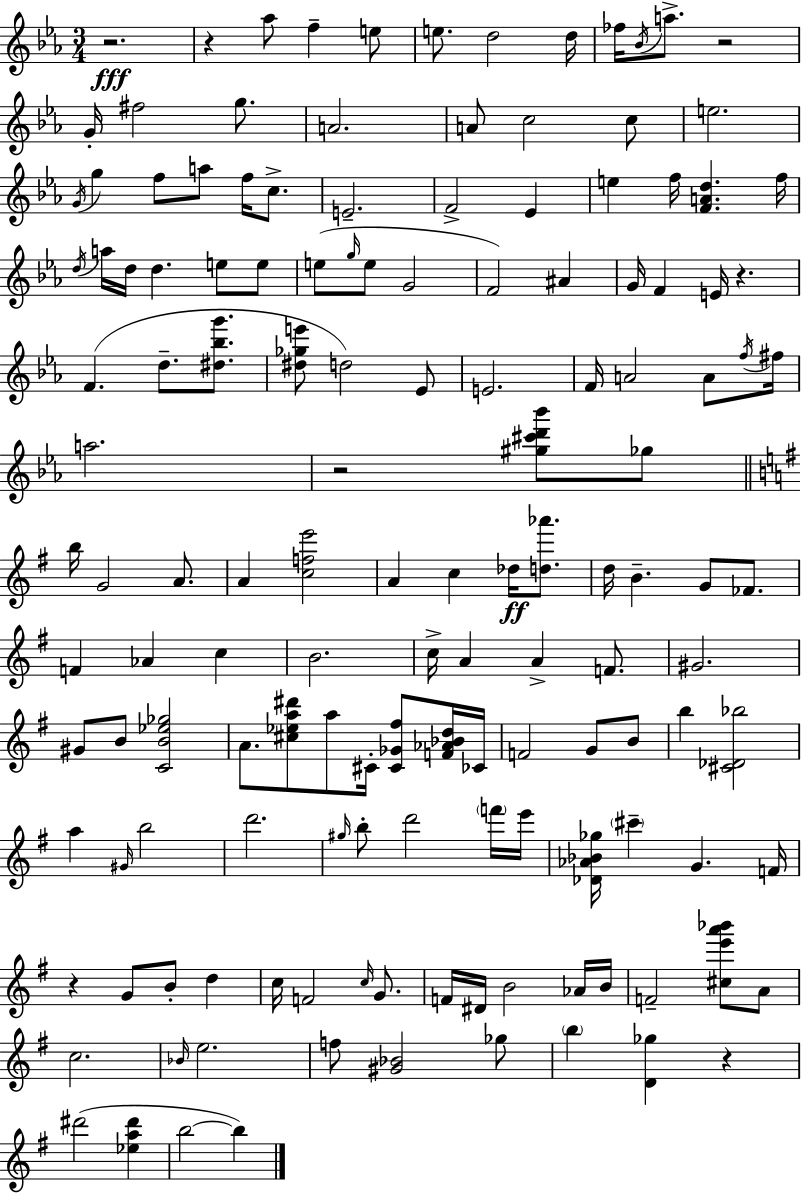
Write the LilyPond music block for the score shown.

{
  \clef treble
  \numericTimeSignature
  \time 3/4
  \key ees \major
  r2.\fff | r4 aes''8 f''4-- e''8 | e''8. d''2 d''16 | fes''16 \acciaccatura { bes'16 } a''8.-> r2 | \break g'16-. fis''2 g''8. | a'2. | a'8 c''2 c''8 | e''2. | \break \acciaccatura { g'16 } g''4 f''8 a''8 f''16 c''8.-> | e'2.-- | f'2-> ees'4 | e''4 f''16 <f' a' d''>4. f''16 | \break \acciaccatura { d''16 } a''16 d''16 d''4. e''8 e''8 | e''8( \grace { g''16 } e''8 g'2 | f'2) ais'4 | g'16 f'4 e'16 r4. | \break f'4.( d''8.-- <dis'' bes'' g'''>8. | <dis'' ges'' e'''>8 d''2) ees'8 | e'2. | f'16 a'2 a'8 \acciaccatura { f''16 } fis''16 | \break a''2. | r2 <gis'' cis''' d''' bes'''>8 ges''8 | \bar "||" \break \key e \minor b''16 g'2 a'8. | a'4 <c'' f'' e'''>2 | a'4 c''4 des''16\ff <d'' aes'''>8. | d''16 b'4.-- g'8 fes'8. | \break f'4 aes'4 c''4 | b'2. | c''16-> a'4 a'4-> f'8. | gis'2. | \break gis'8 b'8 <c' b' ees'' ges''>2 | a'8. <cis'' ees'' a'' dis'''>8 a''8 cis'16-. <cis' ges' fis''>8 <f' aes' bes' d''>16 ces'16 | f'2 g'8 b'8 | b''4 <cis' des' bes''>2 | \break a''4 \grace { gis'16 } b''2 | d'''2. | \grace { gis''16 } b''8-. d'''2 \parenthesize f'''16 e'''16 | <des' aes' bes' ges''>16 \parenthesize cis'''4-- g'4. f'16 | \break r4 g'8 b'8-. d''4 | c''16 f'2 \grace { c''16 } g'8. | f'16 dis'16 b'2 aes'16 b'16 | f'2-- <cis'' e''' a''' bes'''>8 a'8 | \break c''2. | \grace { bes'16 } e''2. | f''8 <gis' bes'>2 ges''8 | \parenthesize b''4 <d' ges''>4 r4 | \break dis'''2( <ees'' a'' dis'''>4 | b''2~ b''4) | \bar "|."
}